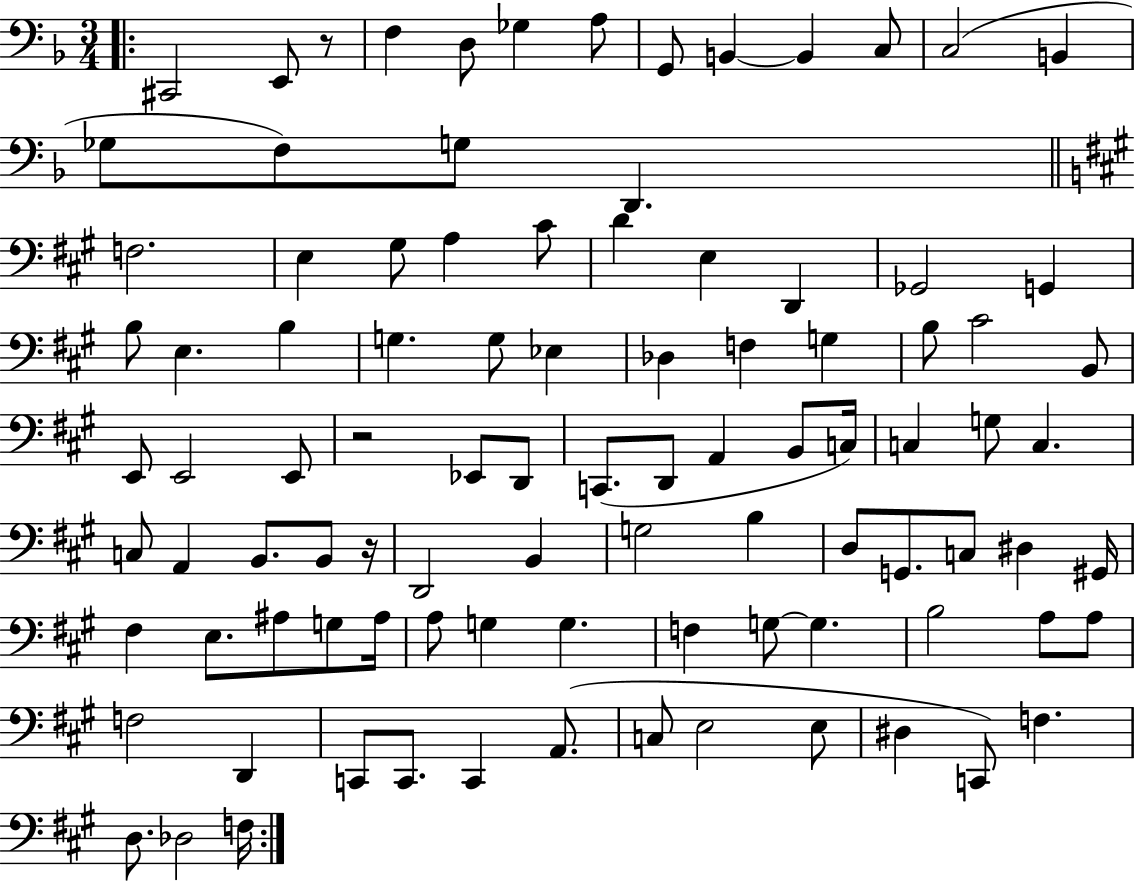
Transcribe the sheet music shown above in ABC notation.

X:1
T:
M:3/4
L:1/8
K:F clef=bass
|: ^C,,4 E,, z | F,2 D, _G,2 A, | G,, =B,,2- =B,,2 C, | (C,4 =B,,2 |
_G, F,) =G, D,,3 ||
K:A clef=bass
=F,6 | E,2 G, A,2 C | D2 E,2 D,,2 | _G,,4 =G,,2 |
B, E,3 B,2 | =G,3 =G, _E,2 | _D,2 =F,2 =G,2 | B, C4 B,, |
E,, E,,4 E,, | z4 _E,, D,, | (=C,,3/2 D,, A,,2 B,, =C,/2) | =C,2 =G, =C,3 |
=C, A,,2 B,,3/2 B,, z/2 | D,,4 B,,2 | =G,4 B,2 | D, =G,,3/2 =C, ^D,2 ^G,,/2 |
F,2 E,3/2 ^A, =G, ^A,/2 | A, =G,2 =G,3 | =F,2 =G,- =G,3 | B,4 A, A, |
=F,4 D,,2 | =C,, =C,,3/2 =C,,2 (A,,3/2 | =C, E,4 E, | ^D,2 =C,,) =F,3 |
D,3/2 _D,4 =F,/2 :|